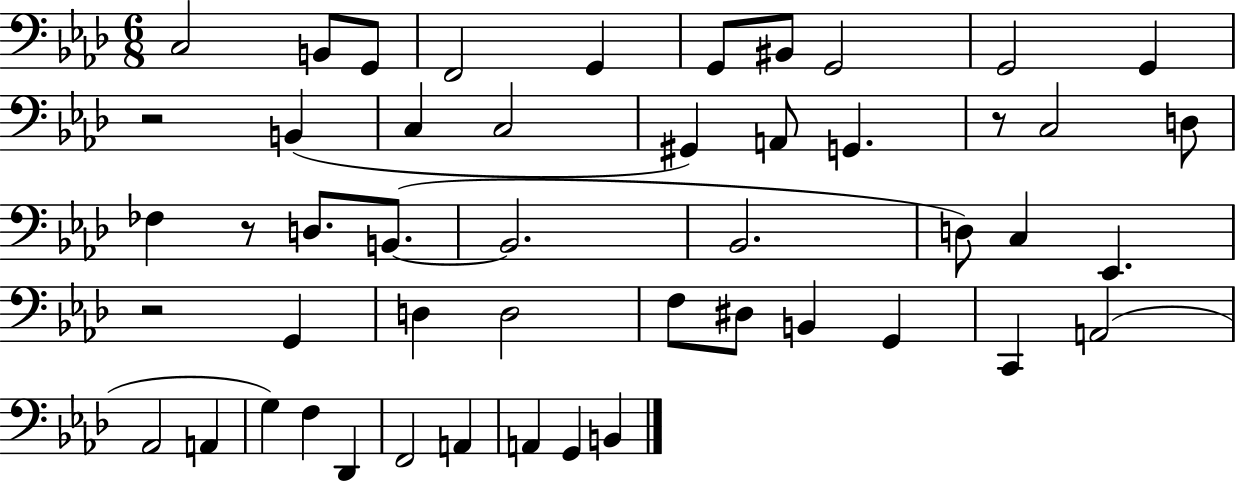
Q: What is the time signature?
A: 6/8